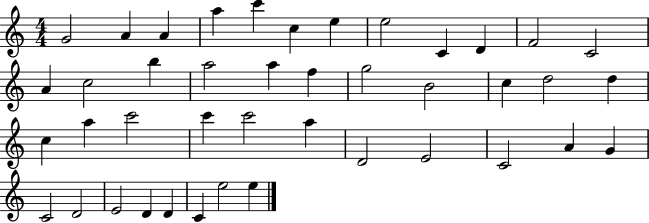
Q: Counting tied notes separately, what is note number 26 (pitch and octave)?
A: C6